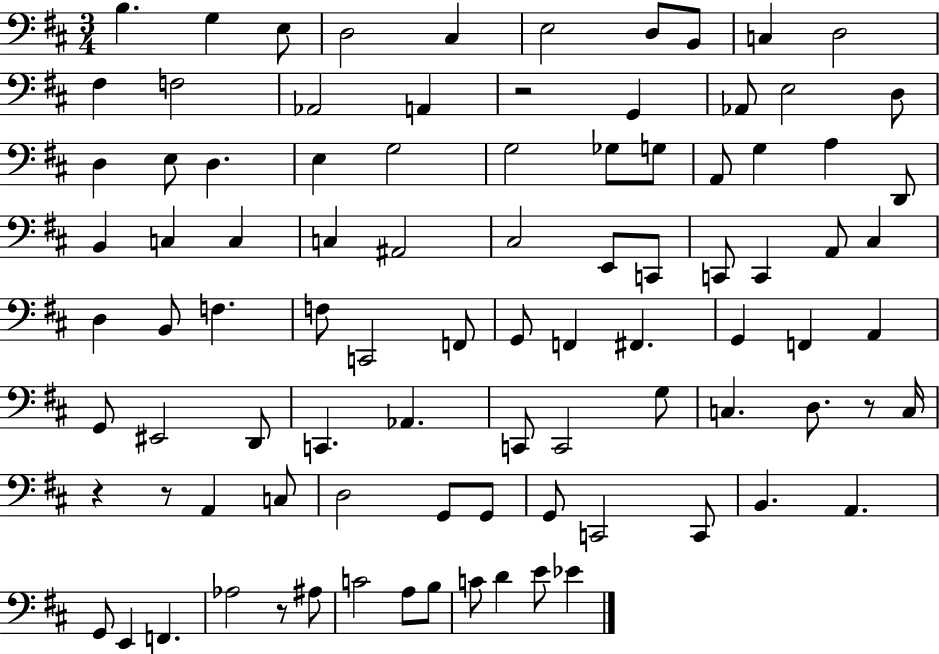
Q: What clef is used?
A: bass